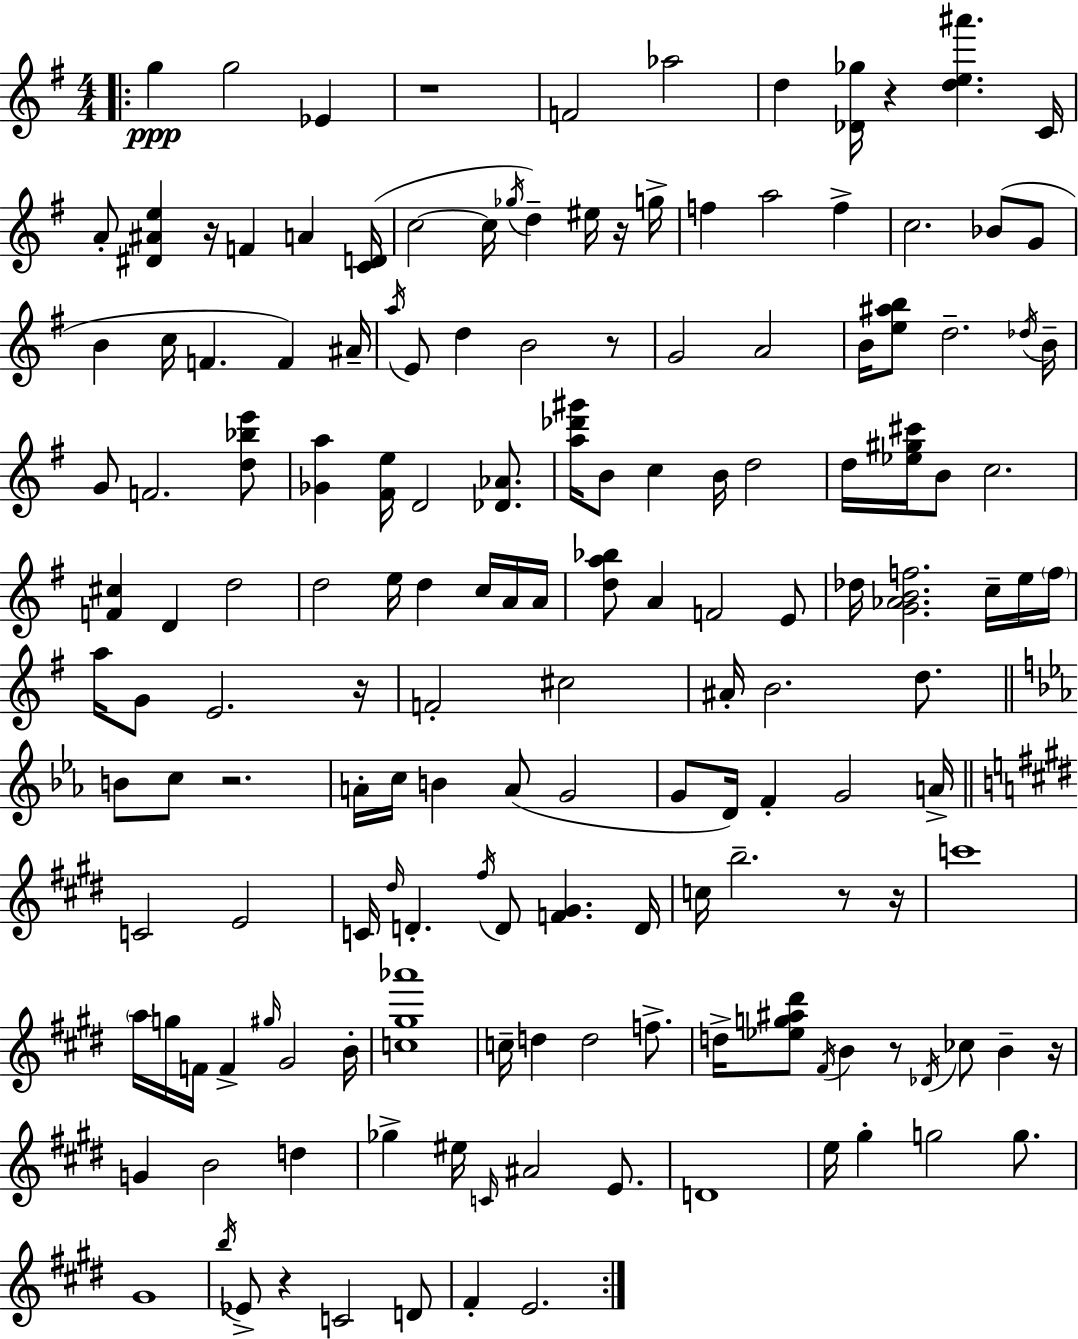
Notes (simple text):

G5/q G5/h Eb4/q R/w F4/h Ab5/h D5/q [Db4,Gb5]/s R/q [D5,E5,A#6]/q. C4/s A4/e [D#4,A#4,E5]/q R/s F4/q A4/q [C4,D4]/s C5/h C5/s {Gb5/s} D5/q E#5/s R/s G5/s F5/q A5/h F5/q C5/h. Bb4/e G4/e B4/q C5/s F4/q. F4/q A#4/s {A5/s} E4/e D5/q B4/h R/e G4/h A4/h B4/s [E5,A#5,B5]/e D5/h. {Db5/s} B4/s G4/e F4/h. [D5,Bb5,E6]/e [Gb4,A5]/q [F#4,E5]/s D4/h [Db4,Ab4]/e. [A5,Db6,G#6]/s B4/e C5/q B4/s D5/h D5/s [Eb5,G#5,C#6]/s B4/e C5/h. [F4,C#5]/q D4/q D5/h D5/h E5/s D5/q C5/s A4/s A4/s [D5,A5,Bb5]/e A4/q F4/h E4/e Db5/s [G4,Ab4,B4,F5]/h. C5/s E5/s F5/s A5/s G4/e E4/h. R/s F4/h C#5/h A#4/s B4/h. D5/e. B4/e C5/e R/h. A4/s C5/s B4/q A4/e G4/h G4/e D4/s F4/q G4/h A4/s C4/h E4/h C4/s {D#5/s} D4/q. {F#5/s} D4/e [F4,G#4]/q. D4/s C5/s B5/h. R/e R/s C6/w A5/s G5/s F4/s F4/q {G#5/s} G#4/h B4/s [C5,G#5,Ab6]/w C5/s D5/q D5/h F5/e. D5/s [Eb5,G5,A#5,D#6]/e {F#4/s} B4/q R/e {Db4/s} Cb5/e B4/q R/s G4/q B4/h D5/q Gb5/q E#5/s {C4/s} A#4/h E4/e. D4/w E5/s G#5/q G5/h G5/e. G#4/w {B5/s} Eb4/e R/q C4/h D4/e F#4/q E4/h.